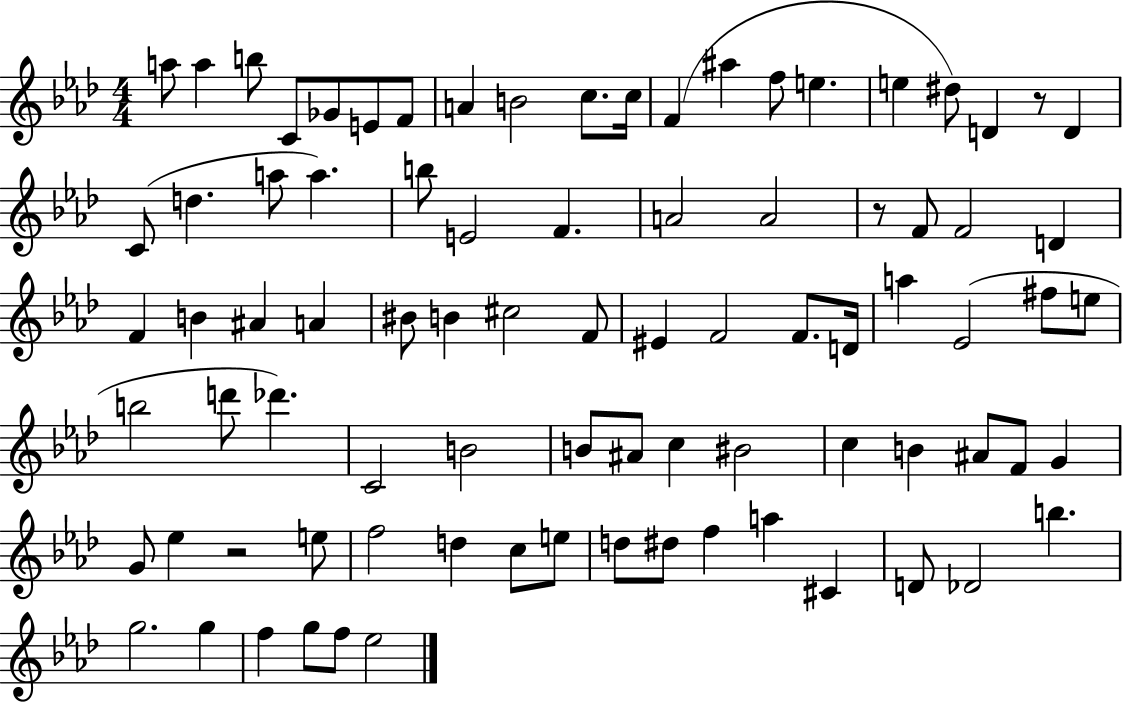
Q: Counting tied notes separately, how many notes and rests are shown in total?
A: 85